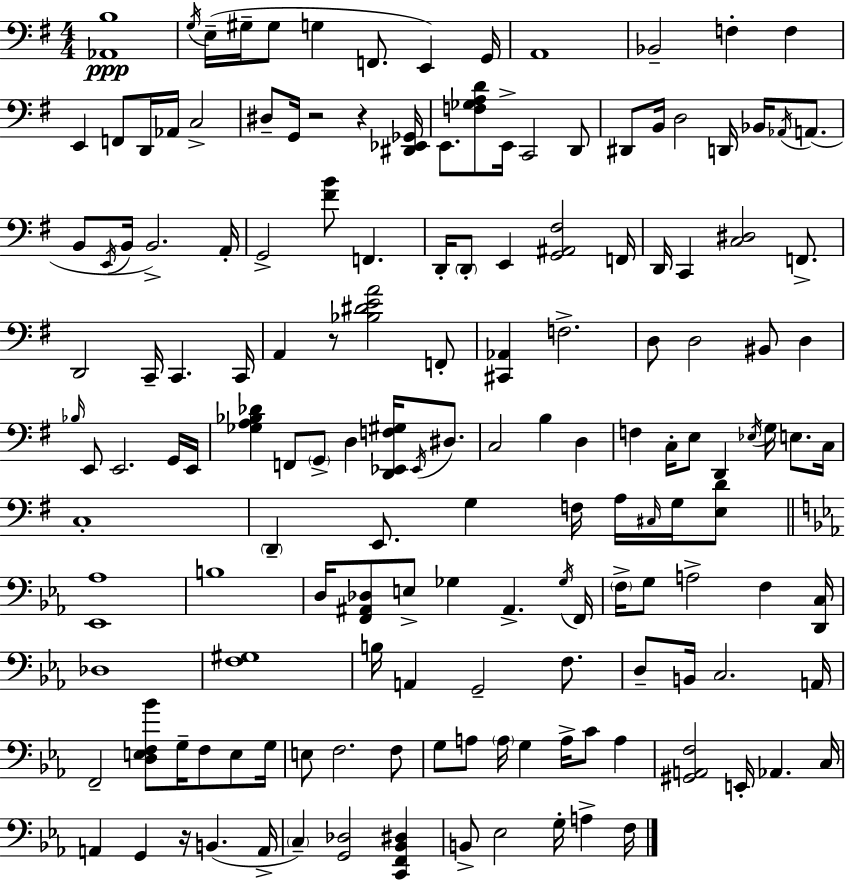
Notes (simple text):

[Ab2,B3]/w {G3/s} E3/s G#3/s G#3/e G3/q F2/e. E2/q G2/s A2/w Bb2/h F3/q F3/q E2/q F2/e D2/s Ab2/s C3/h D#3/e G2/s R/h R/q [D#2,Eb2,Gb2]/s E2/e. [F3,Gb3,A3,D4]/e E2/s C2/h D2/e D#2/e B2/s D3/h D2/s Bb2/s {Ab2/s} A2/e. B2/e {E2/s} B2/s B2/h. A2/s G2/h [F#4,B4]/e F2/q. D2/s D2/e E2/q [G2,A#2,F#3]/h F2/s D2/s C2/q [C3,D#3]/h F2/e. D2/h C2/s C2/q. C2/s A2/q R/e [Bb3,D#4,E4,A4]/h F2/e [C#2,Ab2]/q F3/h. D3/e D3/h B#2/e D3/q {Bb3/s} E2/e E2/h. G2/s E2/s [Gb3,A3,Bb3,Db4]/q F2/e G2/e D3/q [D2,Eb2,F3,G#3]/s {Eb2/s} D#3/e. C3/h B3/q D3/q F3/q C3/s E3/e D2/q {Eb3/s} G3/s E3/e. C3/s C3/w D2/q E2/e. G3/q F3/s A3/s {C#3/s} G3/s [E3,D4]/e [Eb2,Ab3]/w B3/w D3/s [F2,A#2,Db3]/e E3/e Gb3/q A#2/q. {Gb3/s} F2/s F3/s G3/e A3/h F3/q [D2,C3]/s Db3/w [F3,G#3]/w B3/s A2/q G2/h F3/e. D3/e B2/s C3/h. A2/s F2/h [D3,E3,F3,Bb4]/e G3/s F3/e E3/e G3/s E3/e F3/h. F3/e G3/e A3/e A3/s G3/q A3/s C4/e A3/q [G#2,A2,F3]/h E2/s Ab2/q. C3/s A2/q G2/q R/s B2/q. A2/s C3/q [G2,Db3]/h [C2,F2,Bb2,D#3]/q B2/e Eb3/h G3/s A3/q F3/s